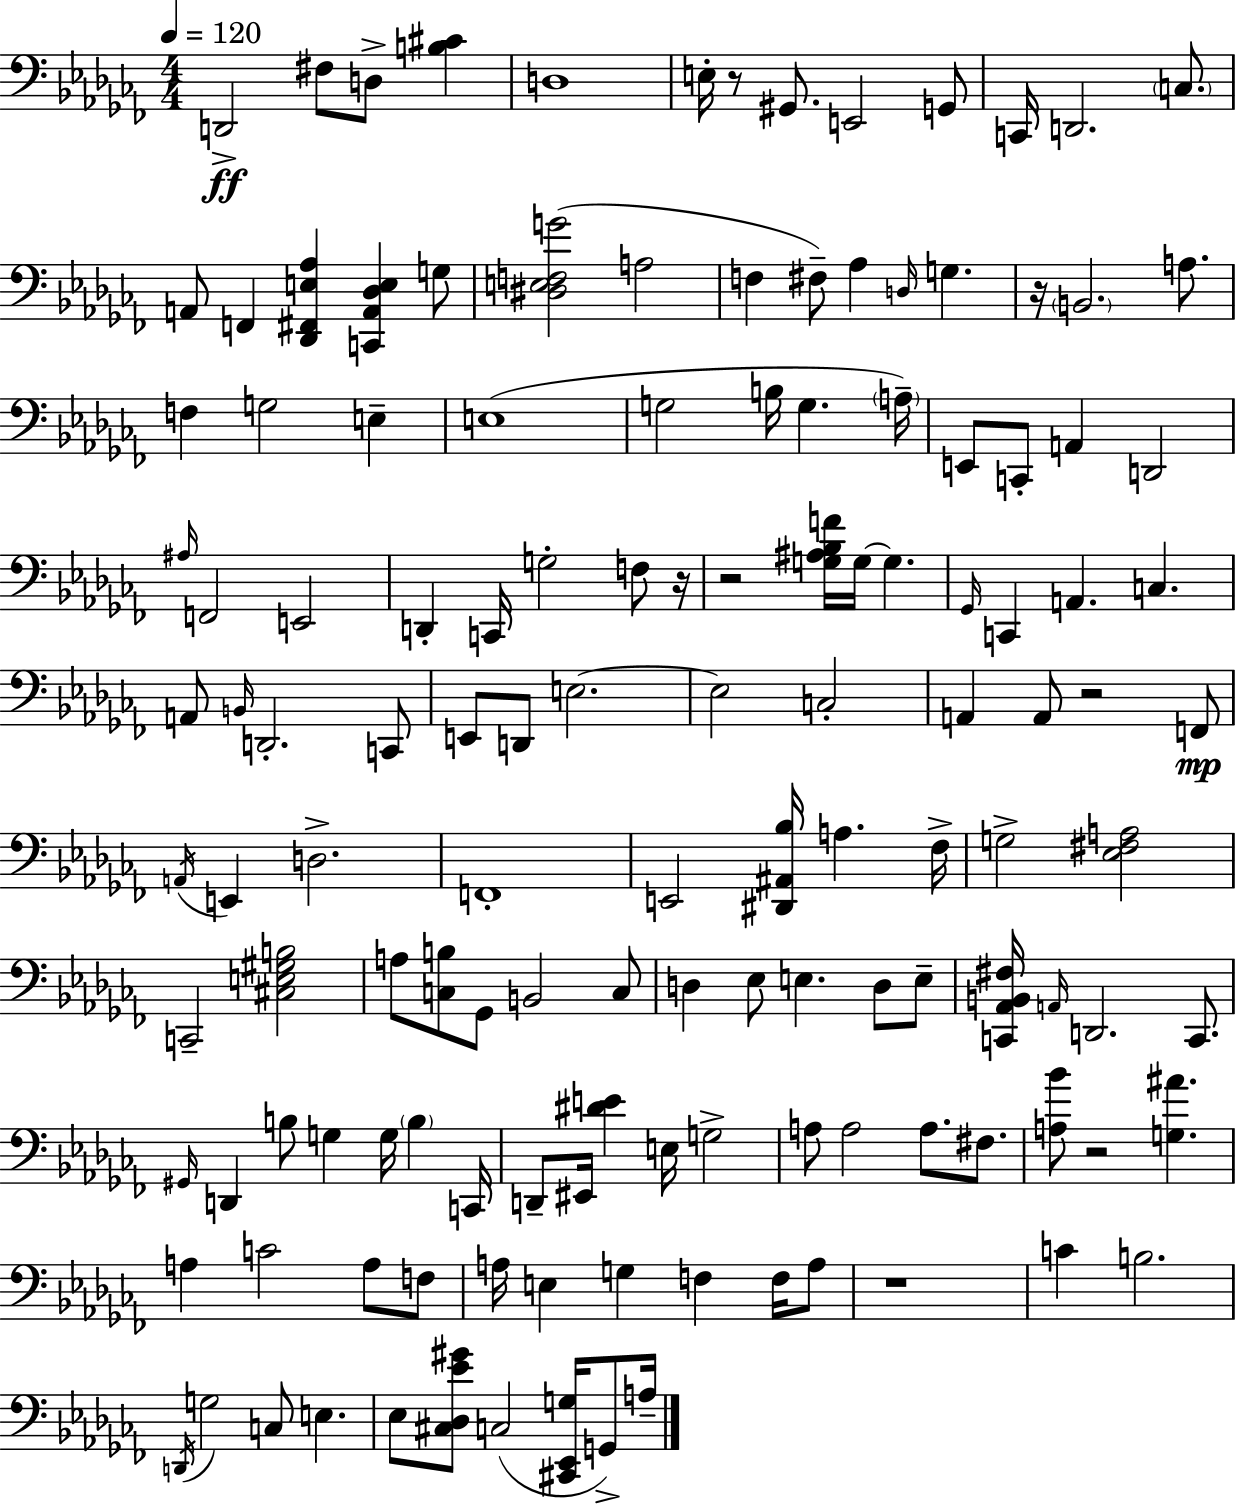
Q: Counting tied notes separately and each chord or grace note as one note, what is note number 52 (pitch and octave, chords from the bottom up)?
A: C3